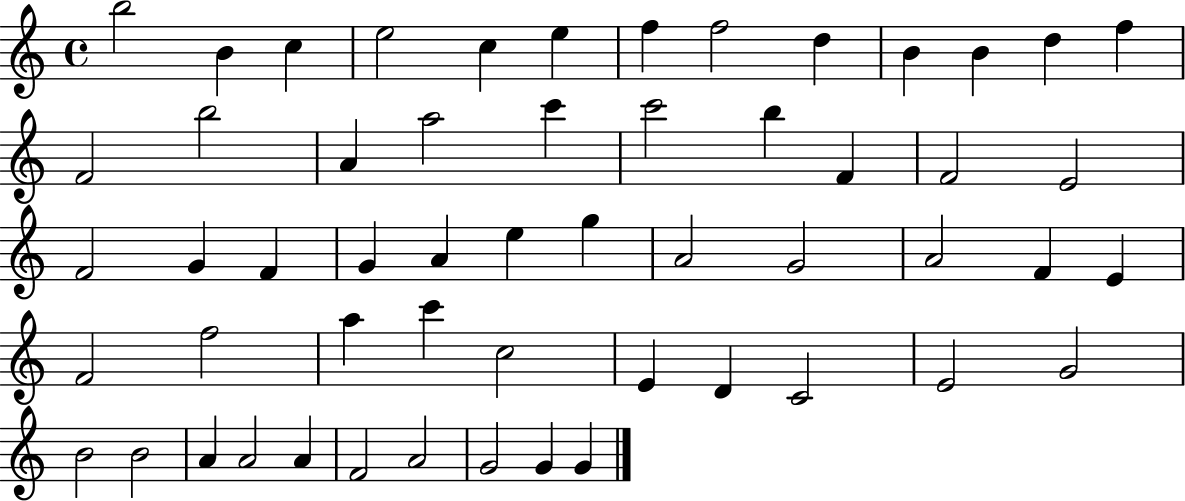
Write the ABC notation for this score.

X:1
T:
M:C
L:1/8
K:C
b4 B2 c2 | e4 c2 e2 | f2 f4 d2 | B2 B2 d2 f2 |
F4 b4 | A2 a4 c'2 | c'4 b2 F2 | F4 E4 |
F4 G2 F2 | G2 A2 e2 g2 | A4 G4 | A4 F2 E2 |
F4 f4 | a2 c'2 c4 | E2 D2 C4 | E4 G4 |
B4 B4 | A2 A4 A2 | F4 A4 | G4 G2 G2 |]